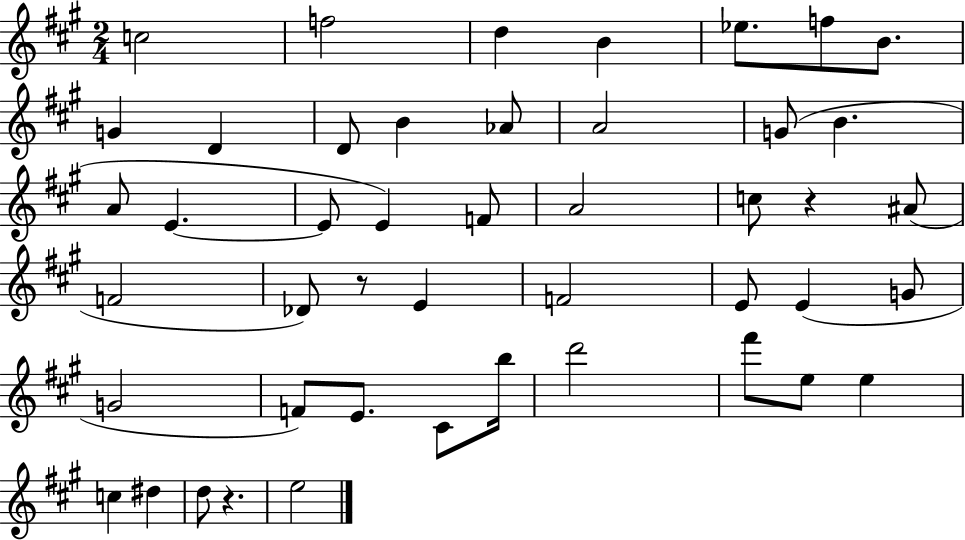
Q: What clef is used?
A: treble